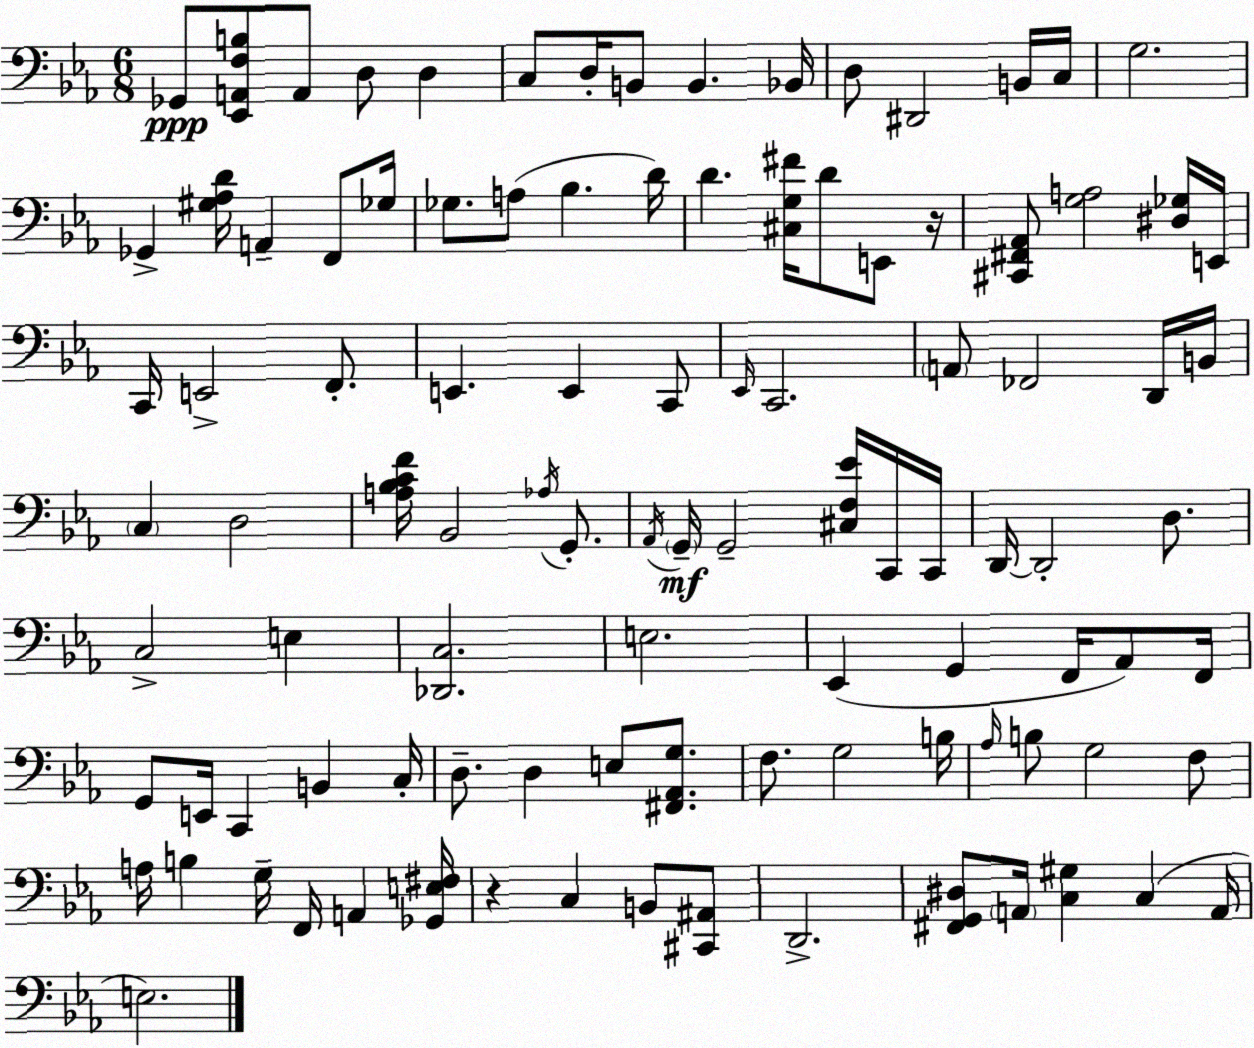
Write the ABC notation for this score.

X:1
T:
M:6/8
L:1/8
K:Eb clef=bass
!ppp!_G,, [E,,=A,,F,=B,] =A,, D, D,2 | C, .D,/2 =B,, =B,,3 _B,,/2 | D, ^D,,4 =B,,/2 C,/2 | G,6 |
!accent!_G,,2 [^G,A,D]/2 !tenuto!=A,,2 F,, _G,/2 | _G,3/2 (=A, B,3 D/2) | D3 [^C,G,^F]/2 D =E,, z/2 | [^C,,^F,,A,,] [G,=A,]4 [^D,_G,]/2 =E,,/2 |
C,,/2 !accent!=E,,4 .F,,3/2 | =E,,3 =E,,2 C,, | {E,,/2} C,,6 | =A,, _F,,4 D,,/2 =B,,/2 |
C,2 D,4 | [=A,B,CF]/2 B,,4 {/_A,/2} .G,,3/2 | {/A,,/2} !mf!!tenuto!G,,/2 !tenuto!G,,4 [^C,F,E]/2 =C,,/2 =C,,/2 | D,,/2- .D,,4 D,3/2 |
!accent!C,4 =E,2 | [_D,,C,]6 | =E,6 | (E,,2 G,,2 F,,/2 A,,) F,,/2 |
G,, =E,,/2 C,,2 =B,,2 .C,/2 | !tenuto!D,3/2 D,2 =E, [^F,,A,,G,]3/2 | F,3/2 G,4 =B,/2 | {A,/2} =B, G,4 F, |
=A,/2 =B,2 !tenuto!G,/2 F,,/2 =A,,2 [_G,,=E,^F,]/2 | z2 C,2 =B,, [^C,,^A,,] | !accent!D,,6 | [^F,,G,,^D,] =A,,/2 [C,^G,]2 (C,2 =A,,/2 |
=E,6) |]